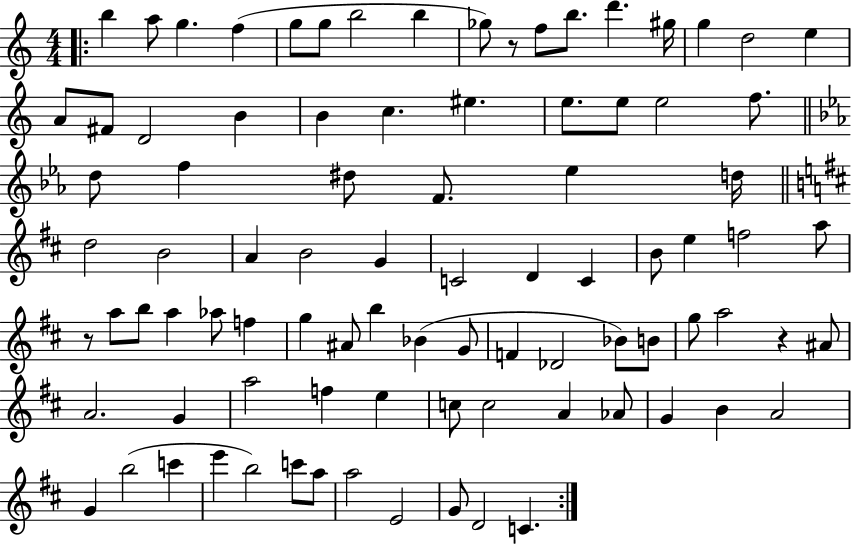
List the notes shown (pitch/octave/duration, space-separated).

B5/q A5/e G5/q. F5/q G5/e G5/e B5/h B5/q Gb5/e R/e F5/e B5/e. D6/q. G#5/s G5/q D5/h E5/q A4/e F#4/e D4/h B4/q B4/q C5/q. E#5/q. E5/e. E5/e E5/h F5/e. D5/e F5/q D#5/e F4/e. Eb5/q D5/s D5/h B4/h A4/q B4/h G4/q C4/h D4/q C4/q B4/e E5/q F5/h A5/e R/e A5/e B5/e A5/q Ab5/e F5/q G5/q A#4/e B5/q Bb4/q G4/e F4/q Db4/h Bb4/e B4/e G5/e A5/h R/q A#4/e A4/h. G4/q A5/h F5/q E5/q C5/e C5/h A4/q Ab4/e G4/q B4/q A4/h G4/q B5/h C6/q E6/q B5/h C6/e A5/e A5/h E4/h G4/e D4/h C4/q.